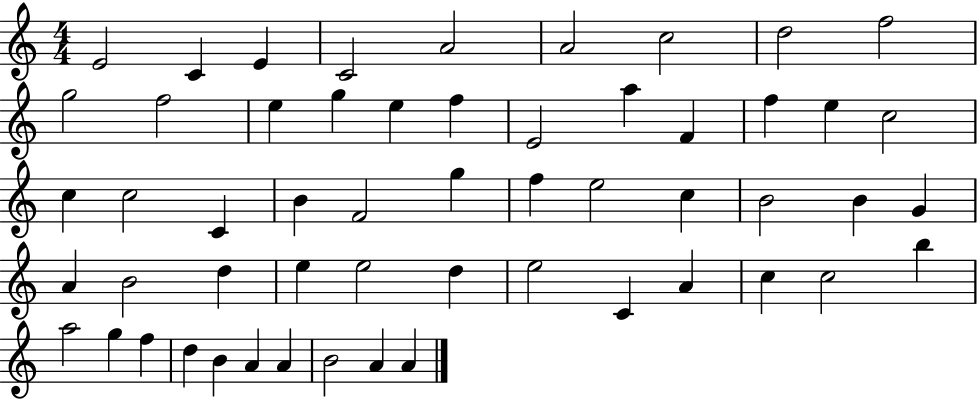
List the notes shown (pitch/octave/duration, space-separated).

E4/h C4/q E4/q C4/h A4/h A4/h C5/h D5/h F5/h G5/h F5/h E5/q G5/q E5/q F5/q E4/h A5/q F4/q F5/q E5/q C5/h C5/q C5/h C4/q B4/q F4/h G5/q F5/q E5/h C5/q B4/h B4/q G4/q A4/q B4/h D5/q E5/q E5/h D5/q E5/h C4/q A4/q C5/q C5/h B5/q A5/h G5/q F5/q D5/q B4/q A4/q A4/q B4/h A4/q A4/q